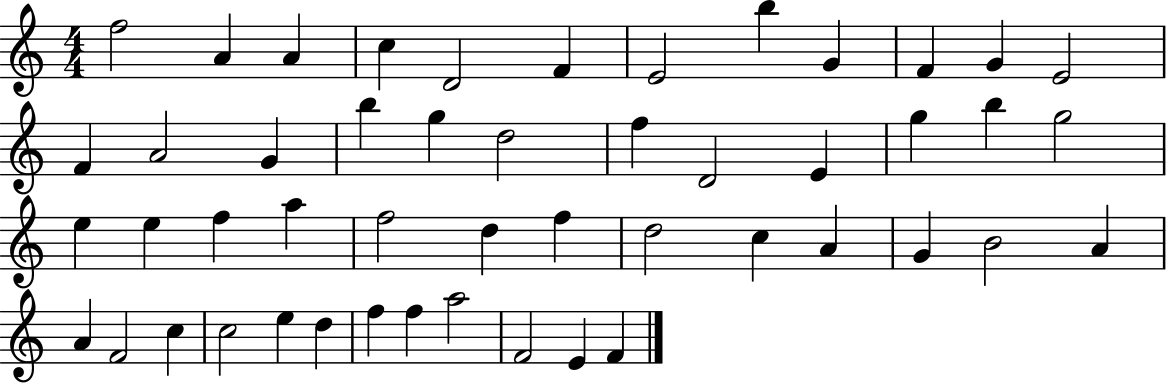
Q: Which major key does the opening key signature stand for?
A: C major